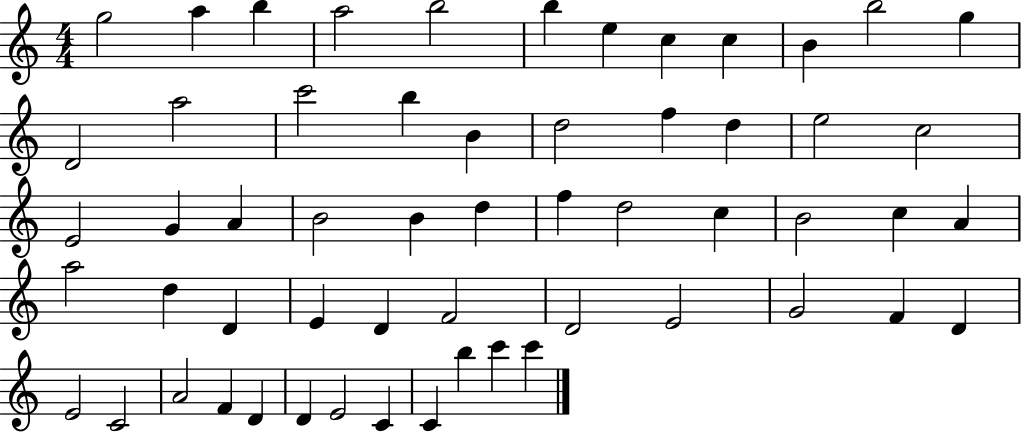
{
  \clef treble
  \numericTimeSignature
  \time 4/4
  \key c \major
  g''2 a''4 b''4 | a''2 b''2 | b''4 e''4 c''4 c''4 | b'4 b''2 g''4 | \break d'2 a''2 | c'''2 b''4 b'4 | d''2 f''4 d''4 | e''2 c''2 | \break e'2 g'4 a'4 | b'2 b'4 d''4 | f''4 d''2 c''4 | b'2 c''4 a'4 | \break a''2 d''4 d'4 | e'4 d'4 f'2 | d'2 e'2 | g'2 f'4 d'4 | \break e'2 c'2 | a'2 f'4 d'4 | d'4 e'2 c'4 | c'4 b''4 c'''4 c'''4 | \break \bar "|."
}